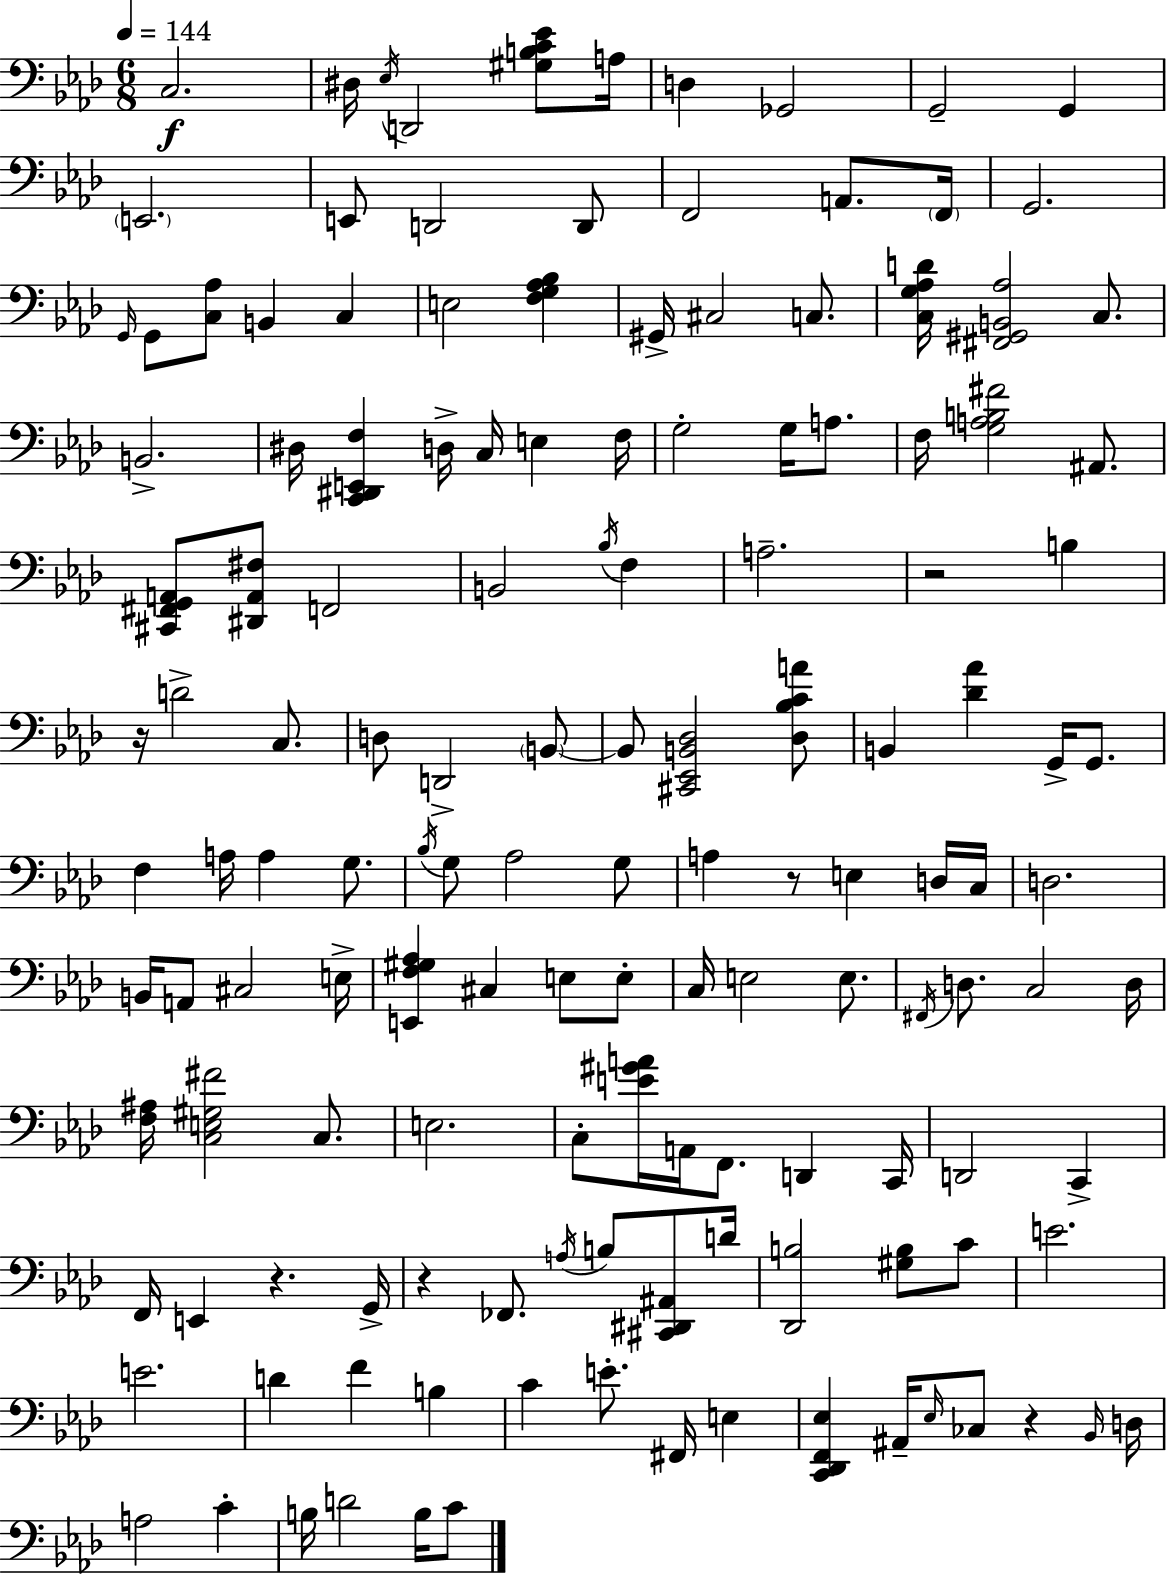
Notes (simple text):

C3/h. D#3/s {Eb3/s} D2/h [G#3,B3,C4,Eb4]/e A3/s D3/q Gb2/h G2/h G2/q E2/h. E2/e D2/h D2/e F2/h A2/e. F2/s G2/h. {G2/s} G2/e [C3,Ab3]/e B2/q C3/q E3/h [F3,G3,Ab3,Bb3]/q G#2/s C#3/h C3/e. [C3,G3,Ab3,D4]/s [F#2,G#2,B2,Ab3]/h C3/e. B2/h. D#3/s [C2,D#2,E2,F3]/q D3/s C3/s E3/q F3/s G3/h G3/s A3/e. F3/s [G3,A3,B3,F#4]/h A#2/e. [C#2,F#2,G2,A2]/e [D#2,A2,F#3]/e F2/h B2/h {Bb3/s} F3/q A3/h. R/h B3/q R/s D4/h C3/e. D3/e D2/h B2/e B2/e [C#2,Eb2,B2,Db3]/h [Db3,Bb3,C4,A4]/e B2/q [Db4,Ab4]/q G2/s G2/e. F3/q A3/s A3/q G3/e. {Bb3/s} G3/e Ab3/h G3/e A3/q R/e E3/q D3/s C3/s D3/h. B2/s A2/e C#3/h E3/s [E2,F3,G#3,Ab3]/q C#3/q E3/e E3/e C3/s E3/h E3/e. {F#2/s} D3/e. C3/h D3/s [F3,A#3]/s [C3,E3,G#3,F#4]/h C3/e. E3/h. C3/e [E4,G#4,A4]/s A2/s F2/e. D2/q C2/s D2/h C2/q F2/s E2/q R/q. G2/s R/q Fb2/e. {A3/s} B3/e [C#2,D#2,A#2]/e D4/s [Db2,B3]/h [G#3,B3]/e C4/e E4/h. E4/h. D4/q F4/q B3/q C4/q E4/e. F#2/s E3/q [C2,Db2,F2,Eb3]/q A#2/s {Eb3/s} Cb3/e R/q {Bb2/s} D3/s A3/h C4/q B3/s D4/h B3/s C4/e